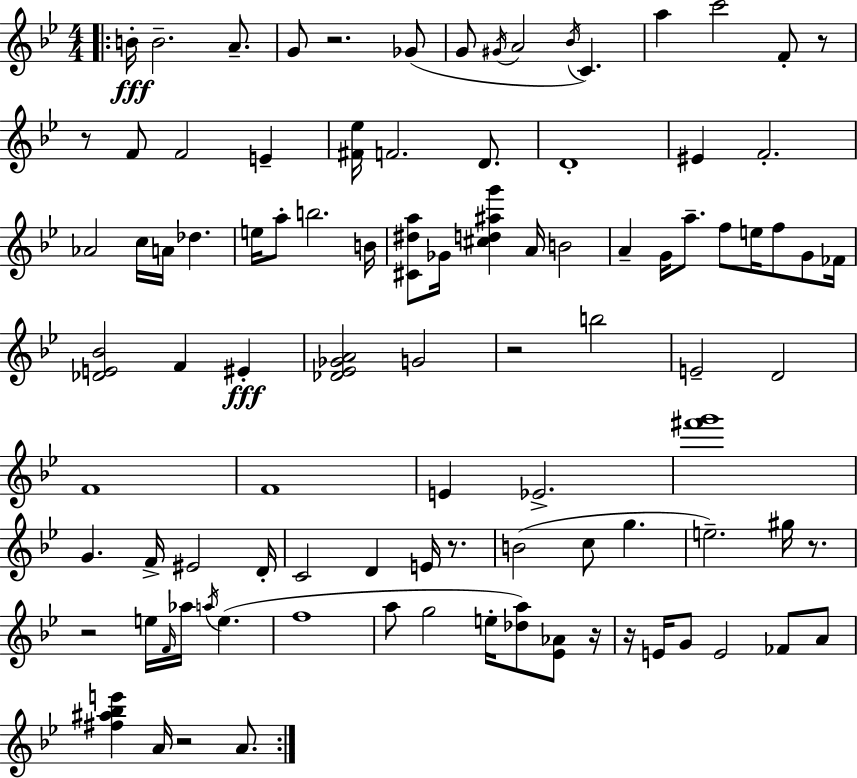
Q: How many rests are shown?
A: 10